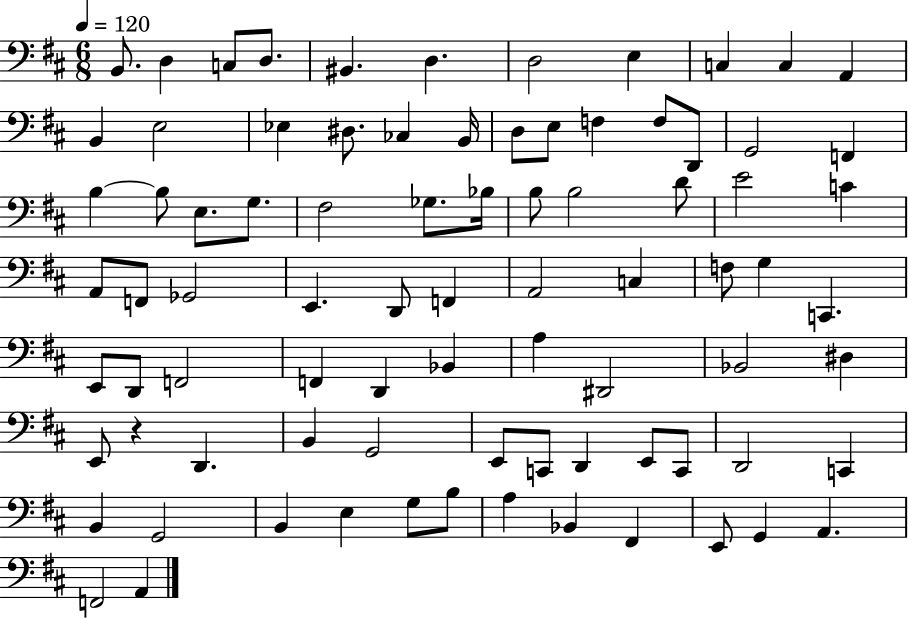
{
  \clef bass
  \numericTimeSignature
  \time 6/8
  \key d \major
  \tempo 4 = 120
  b,8. d4 c8 d8. | bis,4. d4. | d2 e4 | c4 c4 a,4 | \break b,4 e2 | ees4 dis8. ces4 b,16 | d8 e8 f4 f8 d,8 | g,2 f,4 | \break b4~ b8 e8. g8. | fis2 ges8. bes16 | b8 b2 d'8 | e'2 c'4 | \break a,8 f,8 ges,2 | e,4. d,8 f,4 | a,2 c4 | f8 g4 c,4. | \break e,8 d,8 f,2 | f,4 d,4 bes,4 | a4 dis,2 | bes,2 dis4 | \break e,8 r4 d,4. | b,4 g,2 | e,8 c,8 d,4 e,8 c,8 | d,2 c,4 | \break b,4 g,2 | b,4 e4 g8 b8 | a4 bes,4 fis,4 | e,8 g,4 a,4. | \break f,2 a,4 | \bar "|."
}